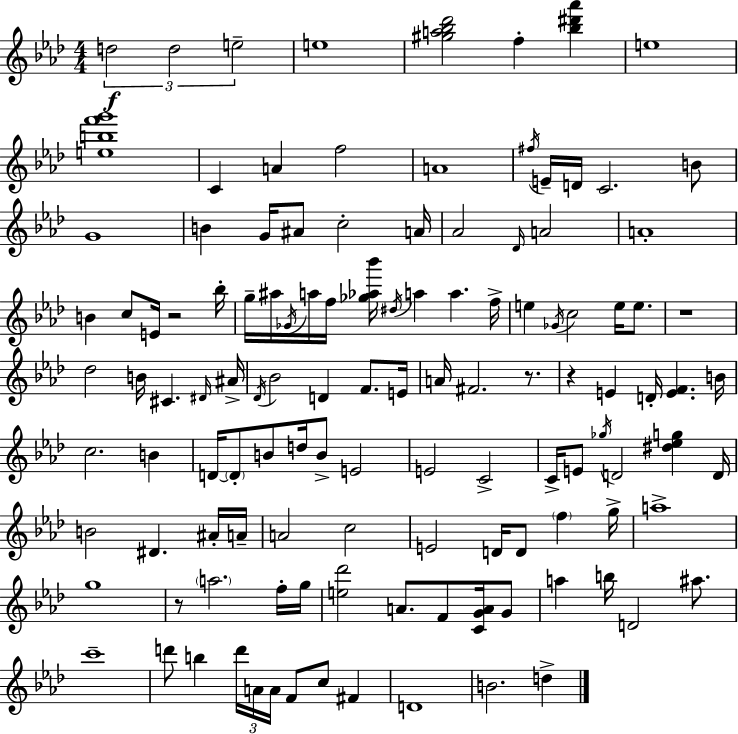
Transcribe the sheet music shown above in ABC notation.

X:1
T:
M:4/4
L:1/8
K:Ab
(3!f!=d4 =d4 !tenuto!=e4 | =e8 | [^g=abd']4 .f2 [b^d'_a']2 | =e8 |
[=e=bf'g']8 | C2 =A2 f4 | =A8 | {/^f/2} !tenuto!=E/2 =D/2 C6 =B |
G8 | =B2 G/2 ^A .c4 =A/2 | A4 {D/2} =A4 | .=A8 |
=B2 c =E/2 z4 ._b/2 | !tenuto!g/2 ^a/2 {/_G/2} =a/2 f/2 [_g_ab']/2 {/^d/2} =a2 =a3 !accent!f/2 | =e2 {/_G/2} c4 =e/2 =e3/2 | z8 |
d4 =B/2 ^C3 {^D/2} !accent!^A/2 | {/D/2} B4 =D2 F3/2 =E/2 | =A/2 ^F6 z3/2 | z2 =E2 .=D/2 [=EF]3 =B/2 |
c6 =B2 | =D/2- .=D =B =d/2 !accent!=B =E4 | =E4 !accent!C4 | !accent!C/2 =E {/_g/2} =D4 [^d_e=g]2 =D/2 |
=B4 ^D3 .^A/2 !tenuto!=A/2 | =A4 c4 | =E4 =D/2 =D f2 !accent!g/2 | !accent!=a8 |
g8 | z =a6 .f/2 g/2 | [=ed']4 =A3/2 F [CG=A]/2 G | =a2 =b/2 =D4 ^a3/2 |
!tenuto!c'8 | =d' =b2 (3=d'/2 =A/2 =A/2 F c ^F2 | =D8 | =B6 !accent!=d2 |]